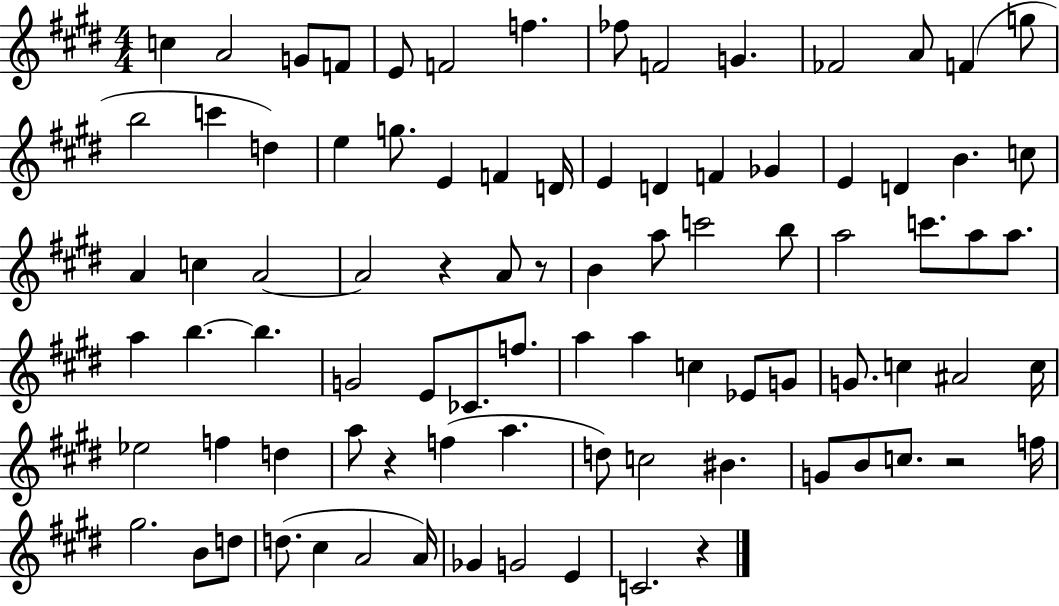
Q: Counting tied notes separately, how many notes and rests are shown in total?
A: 88